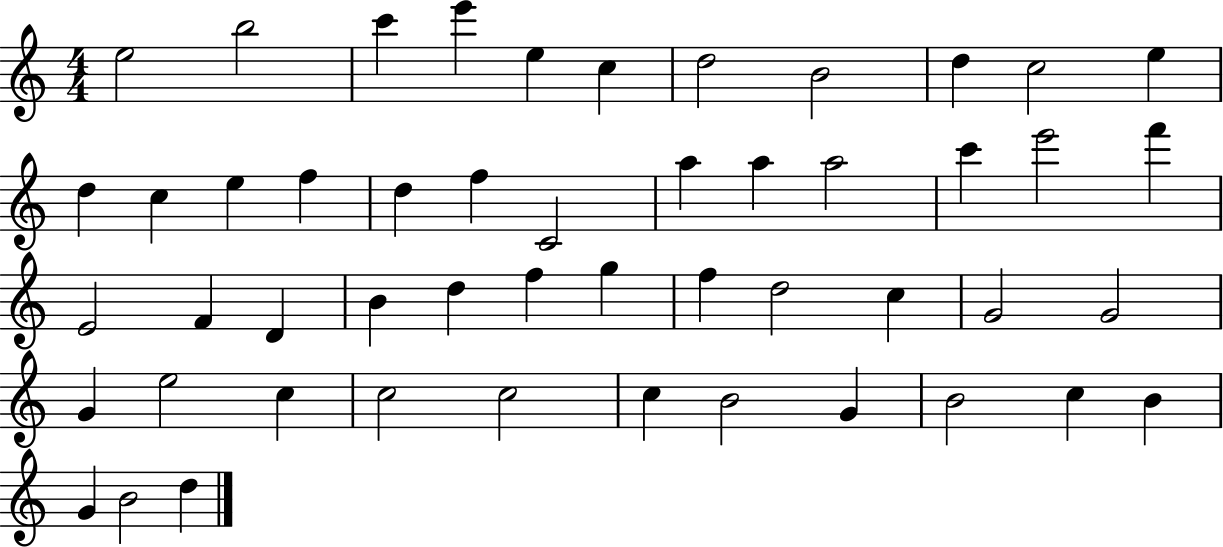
E5/h B5/h C6/q E6/q E5/q C5/q D5/h B4/h D5/q C5/h E5/q D5/q C5/q E5/q F5/q D5/q F5/q C4/h A5/q A5/q A5/h C6/q E6/h F6/q E4/h F4/q D4/q B4/q D5/q F5/q G5/q F5/q D5/h C5/q G4/h G4/h G4/q E5/h C5/q C5/h C5/h C5/q B4/h G4/q B4/h C5/q B4/q G4/q B4/h D5/q